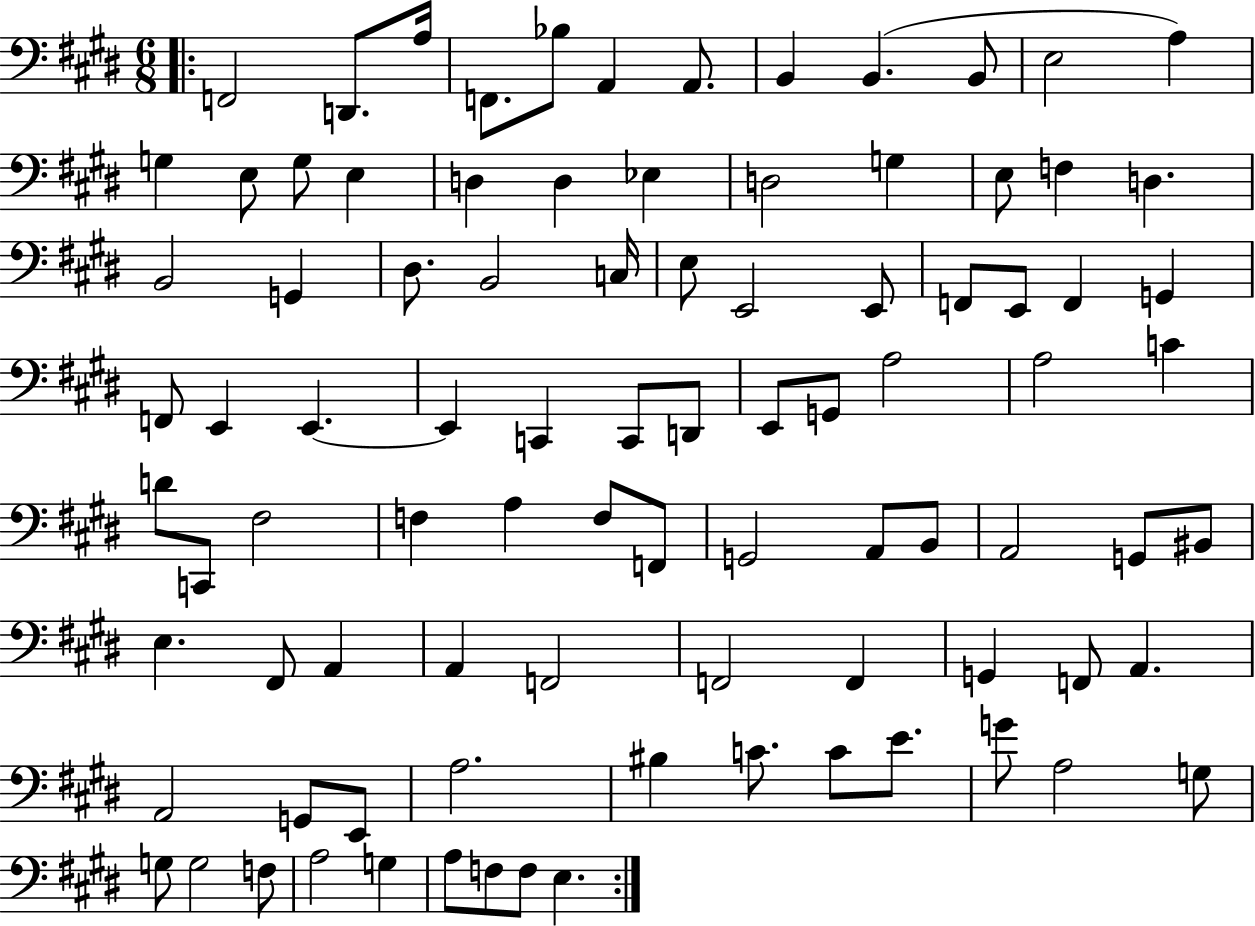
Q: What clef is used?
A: bass